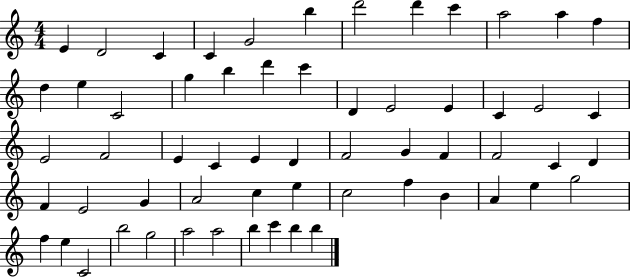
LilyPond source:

{
  \clef treble
  \numericTimeSignature
  \time 4/4
  \key c \major
  e'4 d'2 c'4 | c'4 g'2 b''4 | d'''2 d'''4 c'''4 | a''2 a''4 f''4 | \break d''4 e''4 c'2 | g''4 b''4 d'''4 c'''4 | d'4 e'2 e'4 | c'4 e'2 c'4 | \break e'2 f'2 | e'4 c'4 e'4 d'4 | f'2 g'4 f'4 | f'2 c'4 d'4 | \break f'4 e'2 g'4 | a'2 c''4 e''4 | c''2 f''4 b'4 | a'4 e''4 g''2 | \break f''4 e''4 c'2 | b''2 g''2 | a''2 a''2 | b''4 c'''4 b''4 b''4 | \break \bar "|."
}